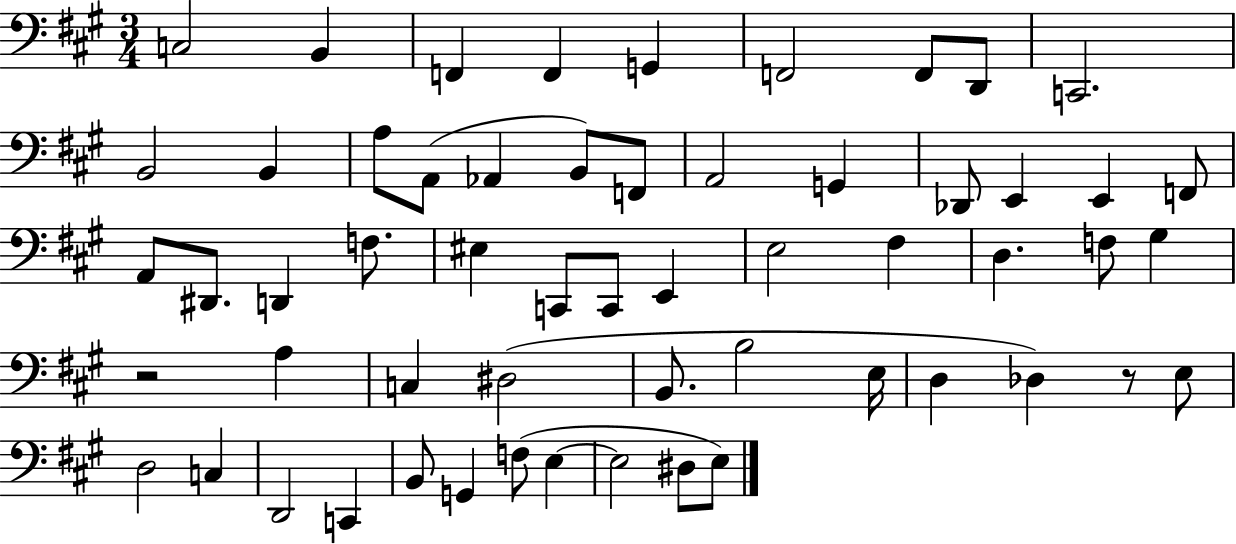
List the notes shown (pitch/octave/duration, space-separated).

C3/h B2/q F2/q F2/q G2/q F2/h F2/e D2/e C2/h. B2/h B2/q A3/e A2/e Ab2/q B2/e F2/e A2/h G2/q Db2/e E2/q E2/q F2/e A2/e D#2/e. D2/q F3/e. E#3/q C2/e C2/e E2/q E3/h F#3/q D3/q. F3/e G#3/q R/h A3/q C3/q D#3/h B2/e. B3/h E3/s D3/q Db3/q R/e E3/e D3/h C3/q D2/h C2/q B2/e G2/q F3/e E3/q E3/h D#3/e E3/e